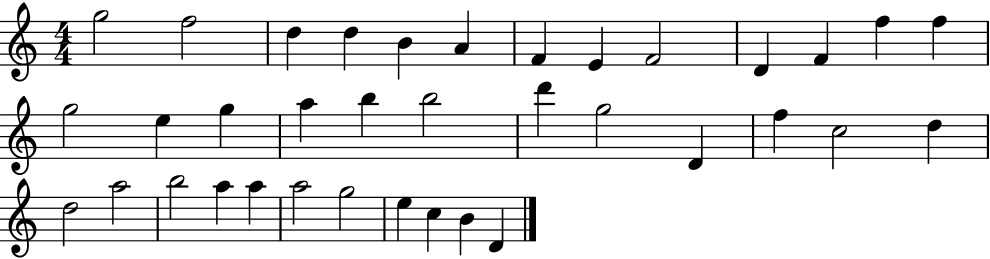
X:1
T:
M:4/4
L:1/8
K:C
g4 f4 | d2 d2 B2 A2 | F2 E2 F4 | D2 F2 f2 f2 |
g4 e2 g2 | a2 b2 b4 | d'2 g4 D2 | f2 c4 d2 |
d4 a4 | b4 a2 a2 | a4 g4 | e2 c2 B2 D2 |]